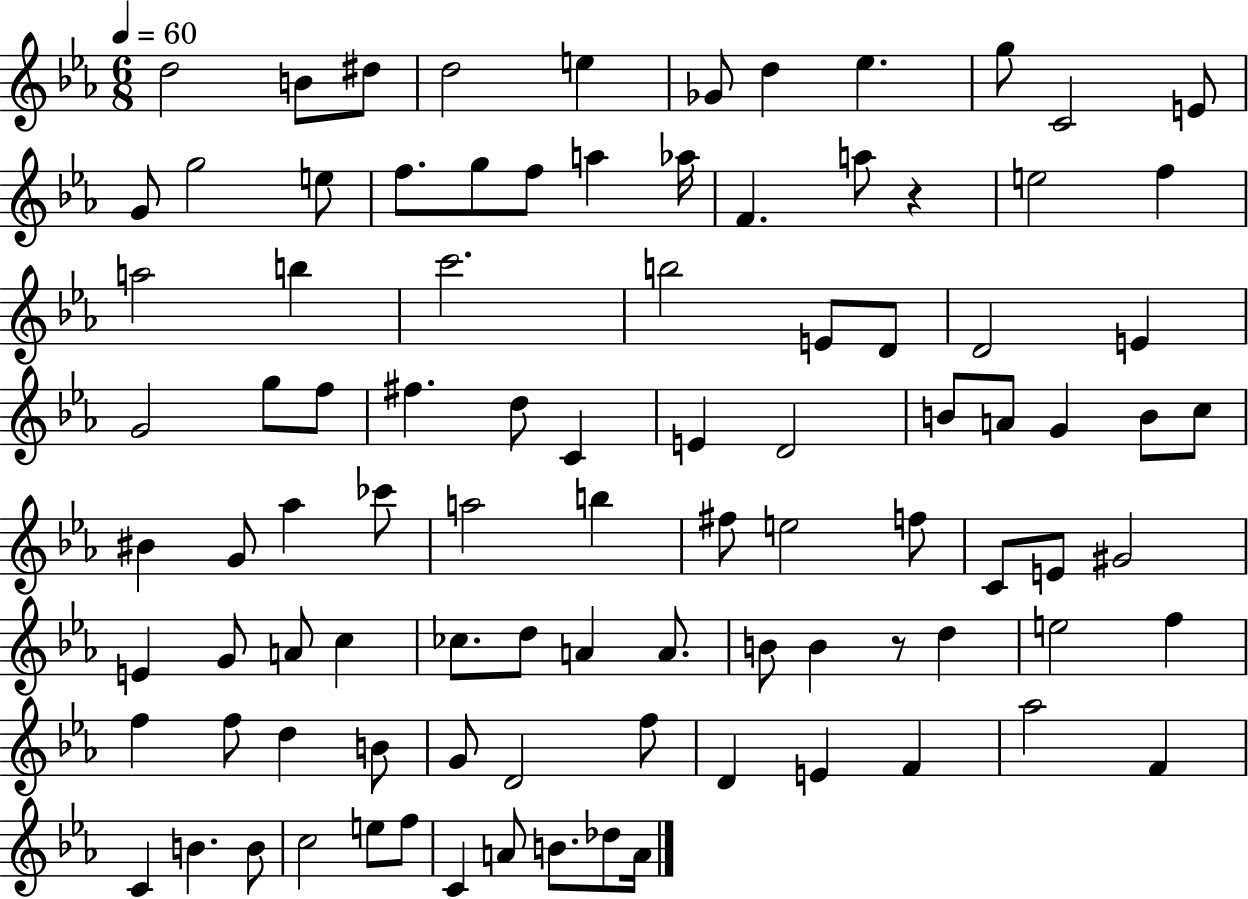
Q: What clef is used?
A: treble